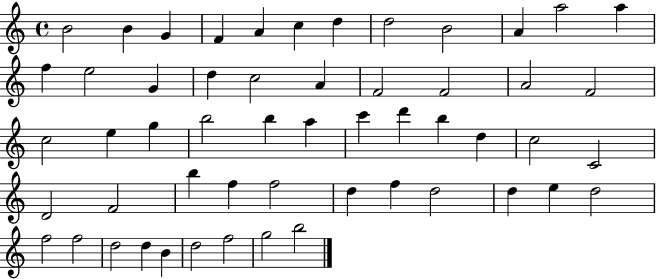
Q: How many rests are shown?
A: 0